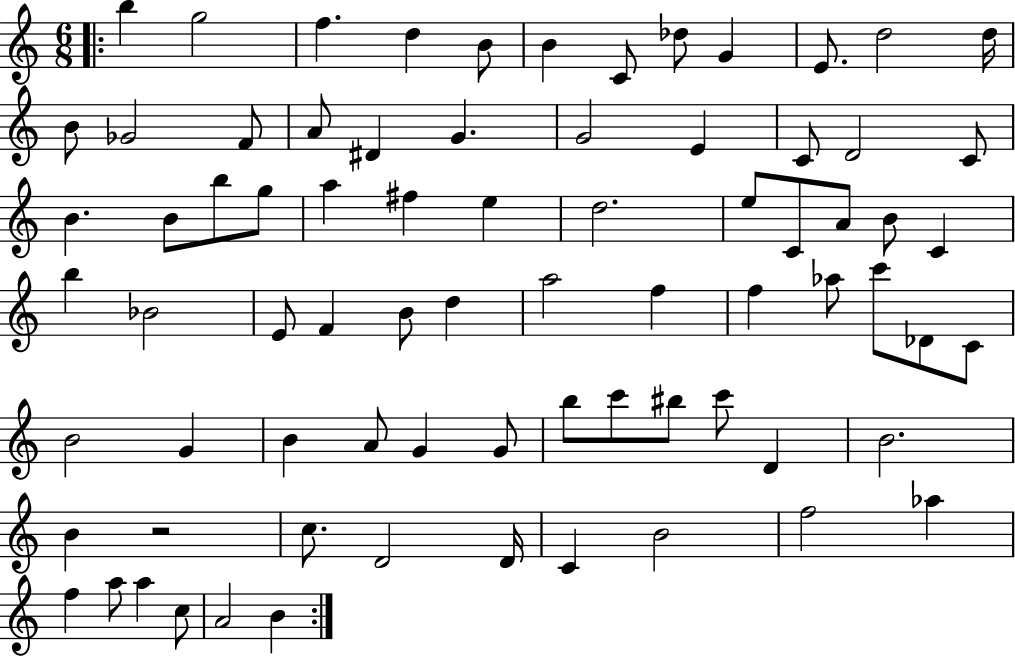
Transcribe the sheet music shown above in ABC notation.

X:1
T:
M:6/8
L:1/8
K:C
|: b2 g4 | f3 d2 B | B2 C _d G2 | E3/2 d4 d/2 |
B _G4 F | A ^D2 G3 | G4 E2 | C D4 C |
B3 B b g | a2 ^f2 e2 | d6 | e C A B C2 |
b2 _B4 | E F2 B d2 | a4 f2 | f2 _a c' _D C |
B4 G2 | B2 A G2 G | b c' ^b c' D2 | B6 |
B2 z4 | c3/2 D4 D/2 | C2 B4 | f4 _a2 |
f2 a a2 c | A4 B2 :|